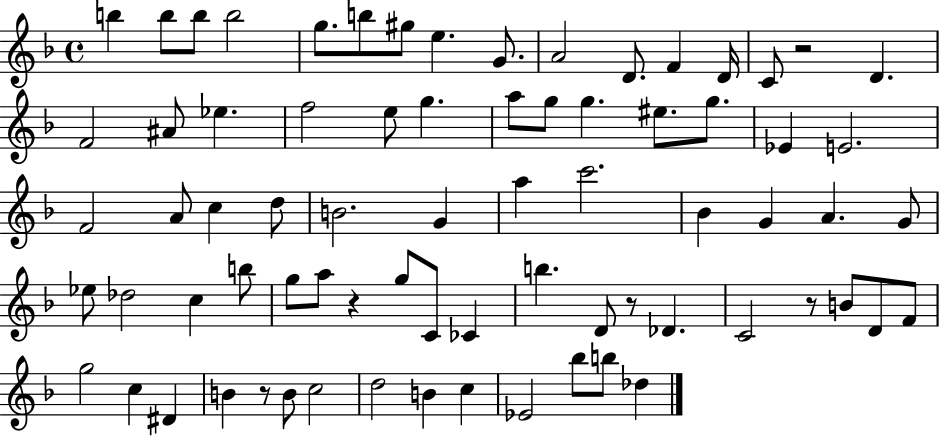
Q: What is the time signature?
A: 4/4